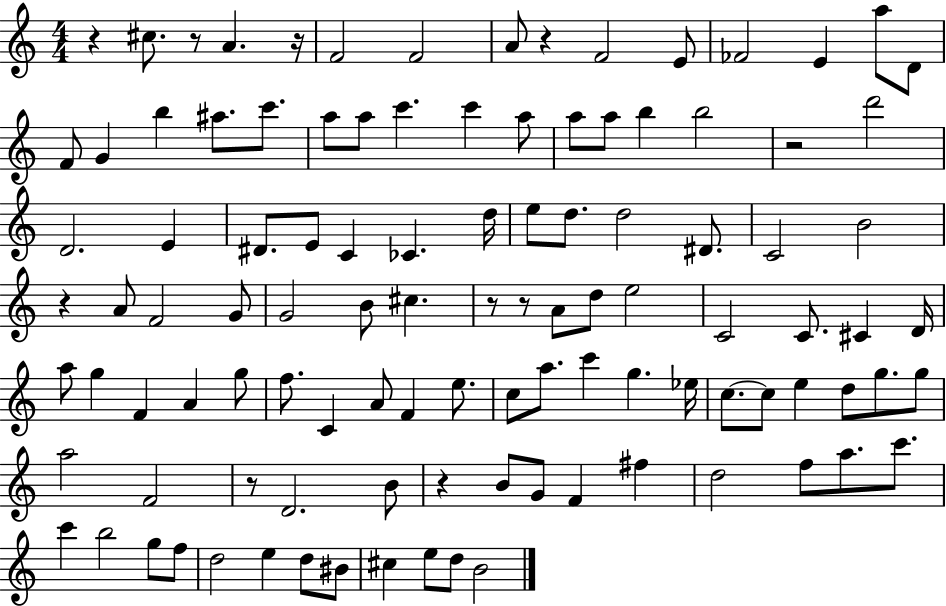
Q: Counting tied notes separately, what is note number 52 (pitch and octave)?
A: D4